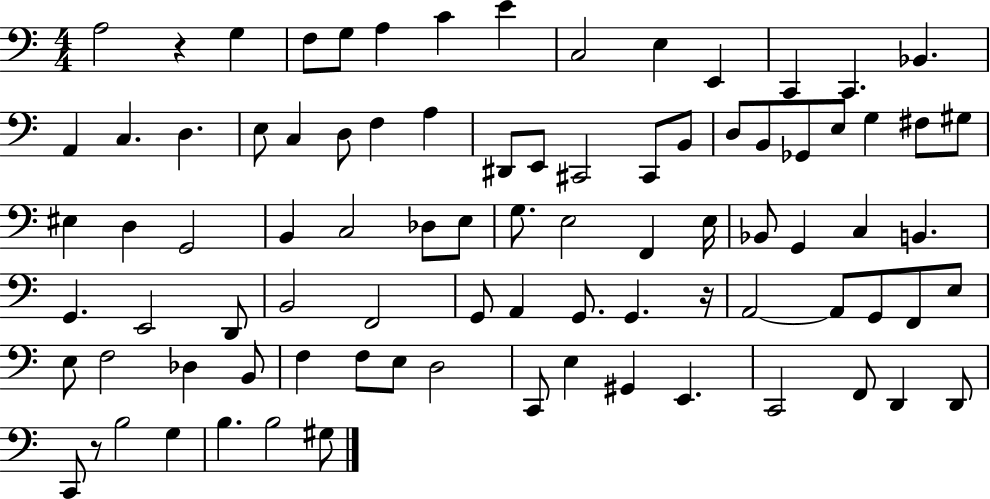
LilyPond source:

{
  \clef bass
  \numericTimeSignature
  \time 4/4
  \key c \major
  a2 r4 g4 | f8 g8 a4 c'4 e'4 | c2 e4 e,4 | c,4 c,4. bes,4. | \break a,4 c4. d4. | e8 c4 d8 f4 a4 | dis,8 e,8 cis,2 cis,8 b,8 | d8 b,8 ges,8 e8 g4 fis8 gis8 | \break eis4 d4 g,2 | b,4 c2 des8 e8 | g8. e2 f,4 e16 | bes,8 g,4 c4 b,4. | \break g,4. e,2 d,8 | b,2 f,2 | g,8 a,4 g,8. g,4. r16 | a,2~ a,8 g,8 f,8 e8 | \break e8 f2 des4 b,8 | f4 f8 e8 d2 | c,8 e4 gis,4 e,4. | c,2 f,8 d,4 d,8 | \break c,8 r8 b2 g4 | b4. b2 gis8 | \bar "|."
}